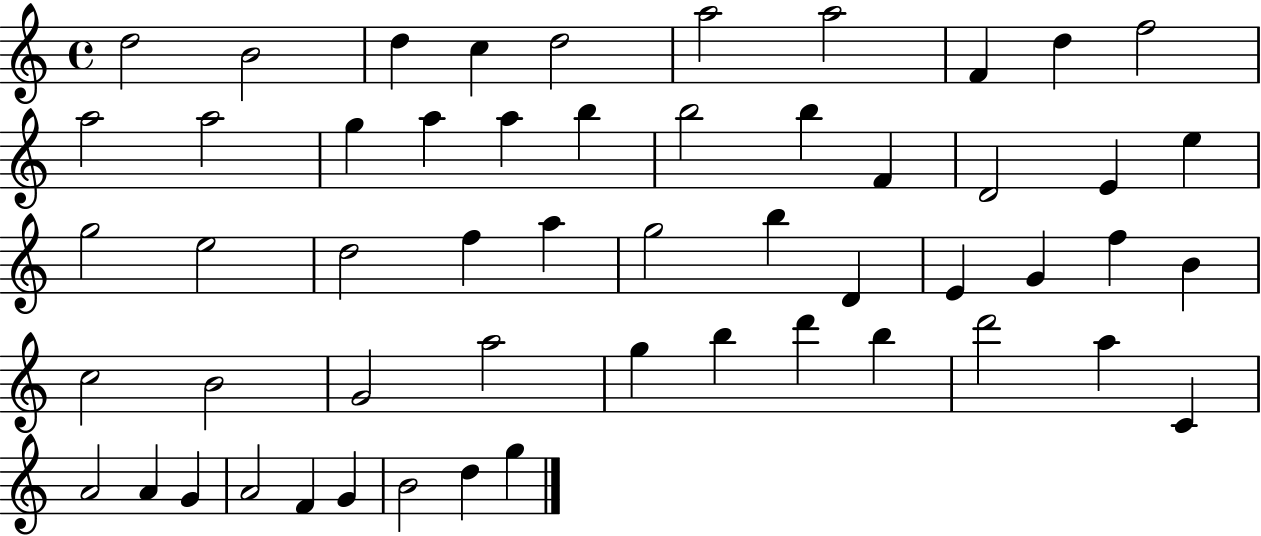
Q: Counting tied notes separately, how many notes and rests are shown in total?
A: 54